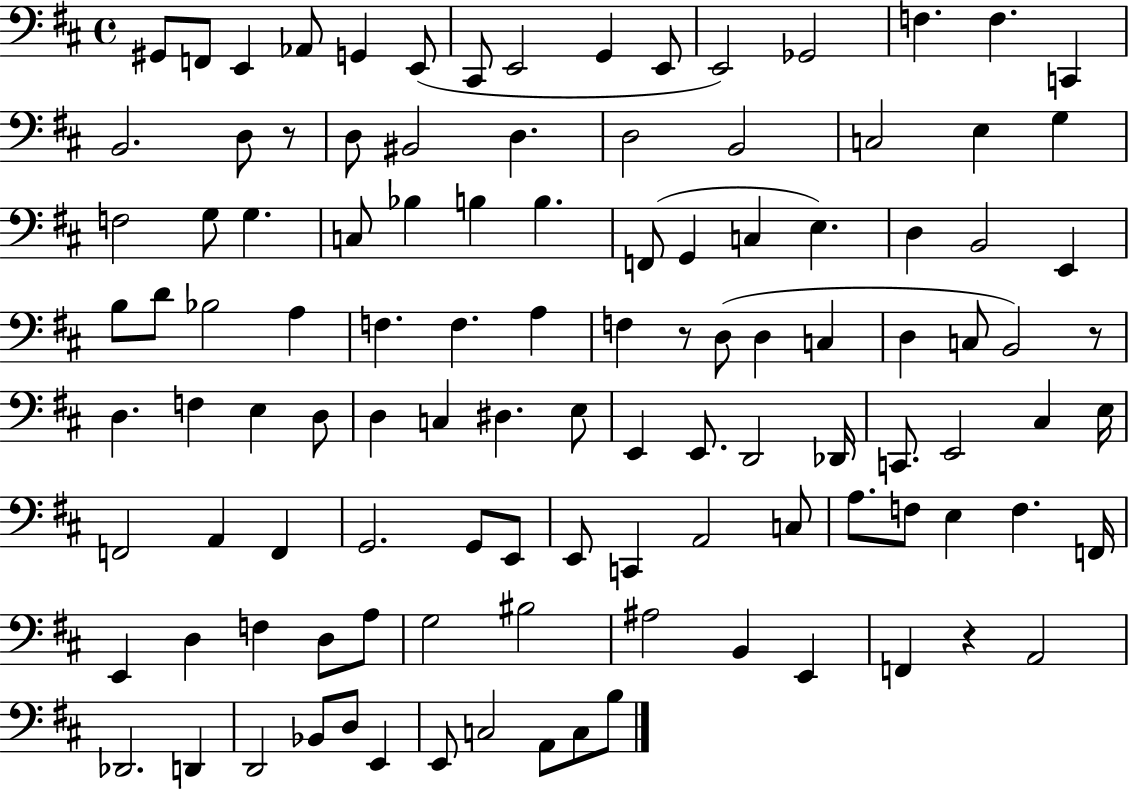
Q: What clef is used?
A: bass